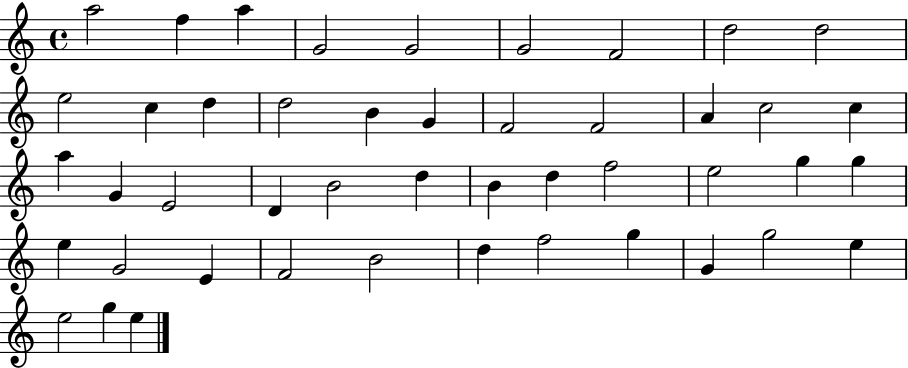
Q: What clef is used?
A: treble